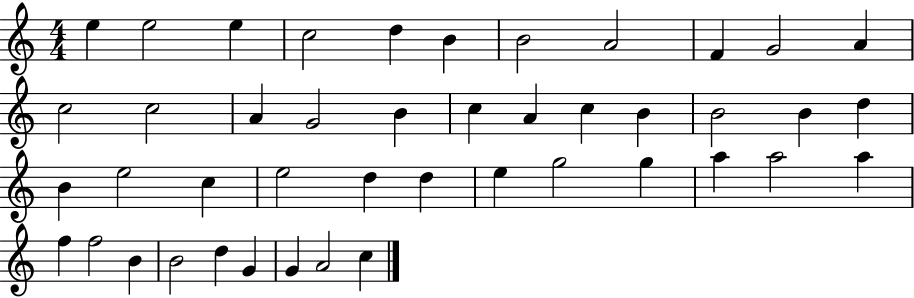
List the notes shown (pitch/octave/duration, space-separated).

E5/q E5/h E5/q C5/h D5/q B4/q B4/h A4/h F4/q G4/h A4/q C5/h C5/h A4/q G4/h B4/q C5/q A4/q C5/q B4/q B4/h B4/q D5/q B4/q E5/h C5/q E5/h D5/q D5/q E5/q G5/h G5/q A5/q A5/h A5/q F5/q F5/h B4/q B4/h D5/q G4/q G4/q A4/h C5/q